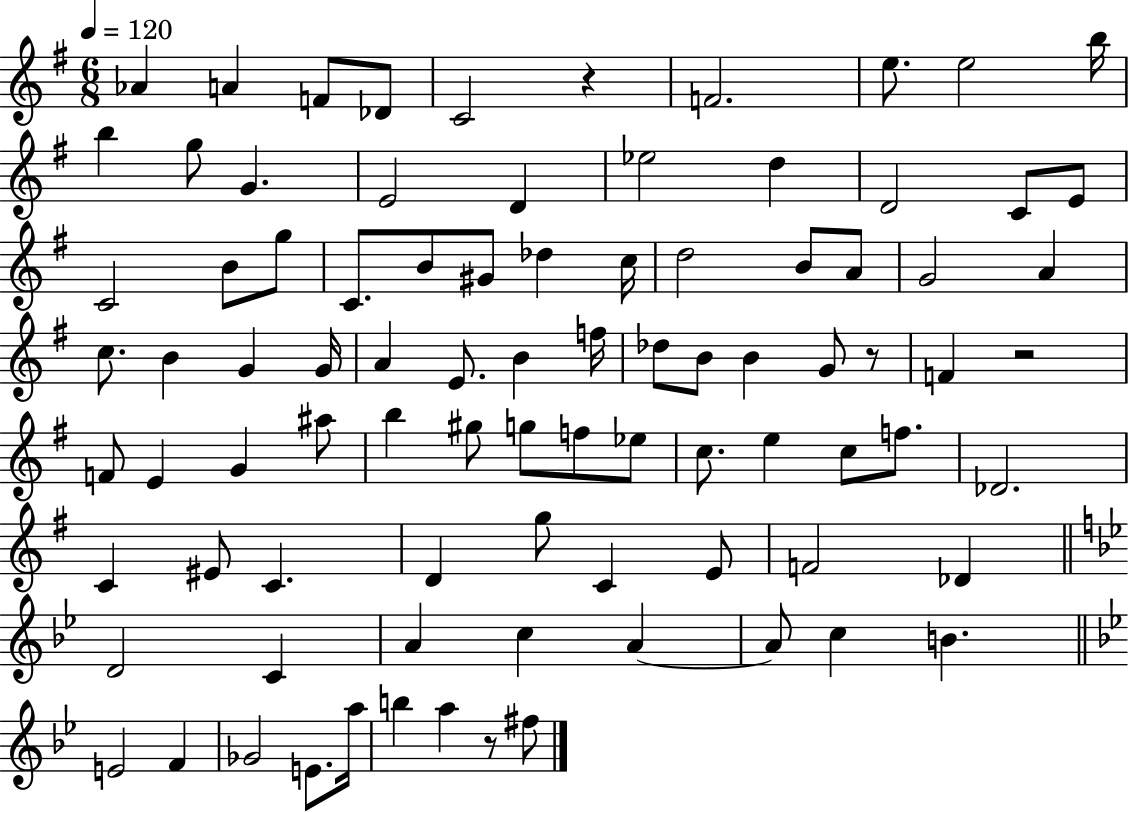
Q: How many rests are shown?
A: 4